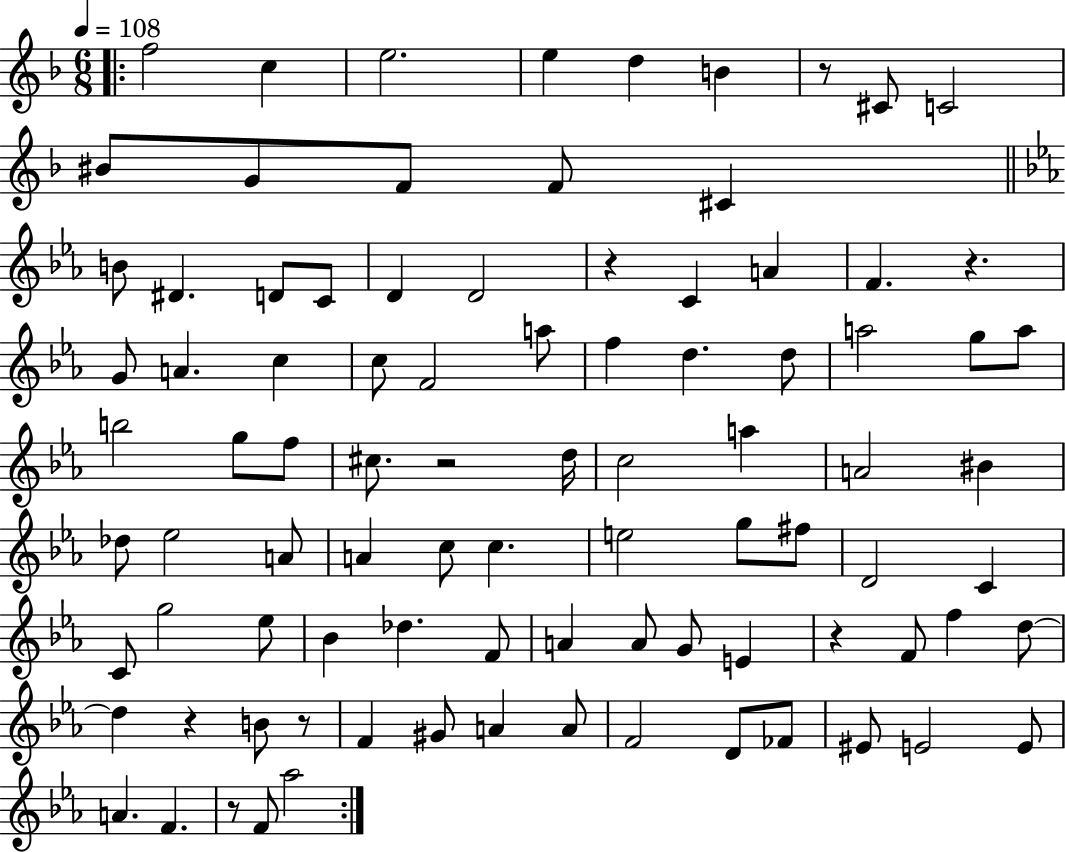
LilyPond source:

{
  \clef treble
  \numericTimeSignature
  \time 6/8
  \key f \major
  \tempo 4 = 108
  \repeat volta 2 { \bar ".|:" f''2 c''4 | e''2. | e''4 d''4 b'4 | r8 cis'8 c'2 | \break bis'8 g'8 f'8 f'8 cis'4 | \bar "||" \break \key c \minor b'8 dis'4. d'8 c'8 | d'4 d'2 | r4 c'4 a'4 | f'4. r4. | \break g'8 a'4. c''4 | c''8 f'2 a''8 | f''4 d''4. d''8 | a''2 g''8 a''8 | \break b''2 g''8 f''8 | cis''8. r2 d''16 | c''2 a''4 | a'2 bis'4 | \break des''8 ees''2 a'8 | a'4 c''8 c''4. | e''2 g''8 fis''8 | d'2 c'4 | \break c'8 g''2 ees''8 | bes'4 des''4. f'8 | a'4 a'8 g'8 e'4 | r4 f'8 f''4 d''8~ | \break d''4 r4 b'8 r8 | f'4 gis'8 a'4 a'8 | f'2 d'8 fes'8 | eis'8 e'2 e'8 | \break a'4. f'4. | r8 f'8 aes''2 | }
}